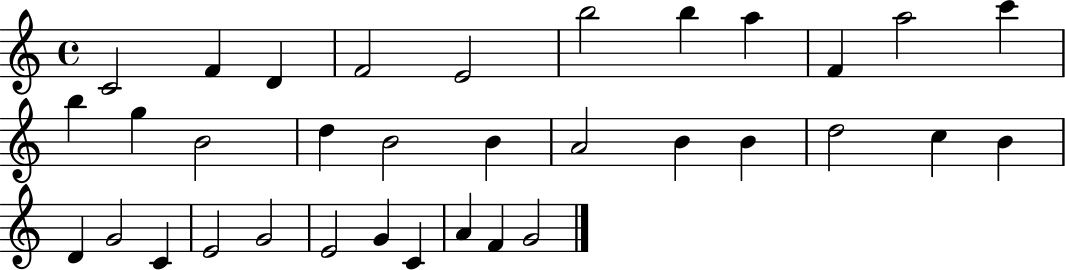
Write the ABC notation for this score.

X:1
T:
M:C
L:1/8
K:C
C4 F2 D2 | F4 E4 | b4 b2 a2 | F2 a4 c'2 |
b2 g2 B4 | d2 B4 B2 | A4 B2 B2 | d4 c2 B2 |
D2 G4 C2 | E4 G4 | E4 G2 C2 | A2 F2 G4 |]